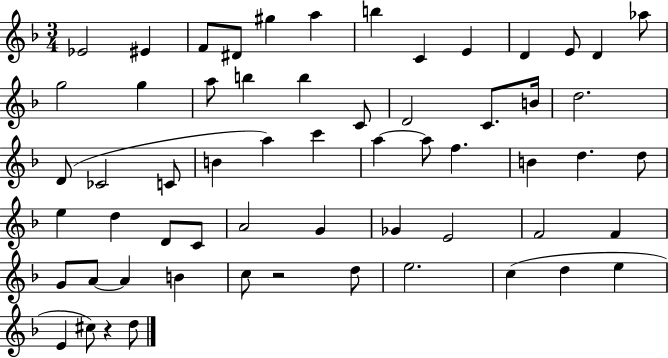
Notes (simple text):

Eb4/h E#4/q F4/e D#4/e G#5/q A5/q B5/q C4/q E4/q D4/q E4/e D4/q Ab5/e G5/h G5/q A5/e B5/q B5/q C4/e D4/h C4/e. B4/s D5/h. D4/e Cb4/h C4/e B4/q A5/q C6/q A5/q A5/e F5/q. B4/q D5/q. D5/e E5/q D5/q D4/e C4/e A4/h G4/q Gb4/q E4/h F4/h F4/q G4/e A4/e A4/q B4/q C5/e R/h D5/e E5/h. C5/q D5/q E5/q E4/q C#5/e R/q D5/e